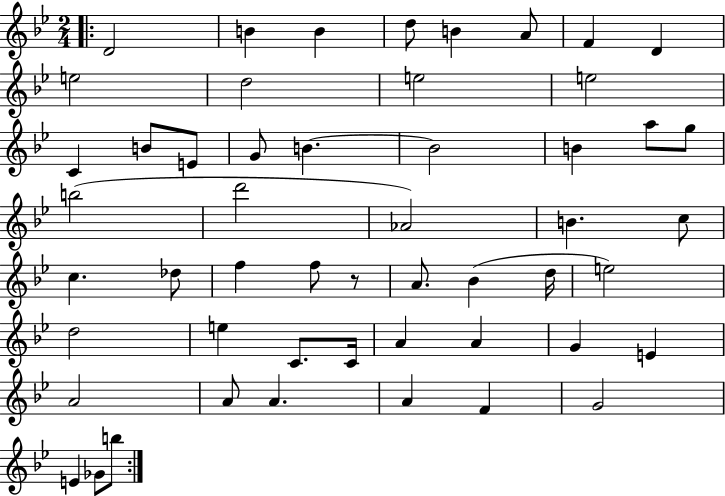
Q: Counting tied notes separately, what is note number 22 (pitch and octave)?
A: B5